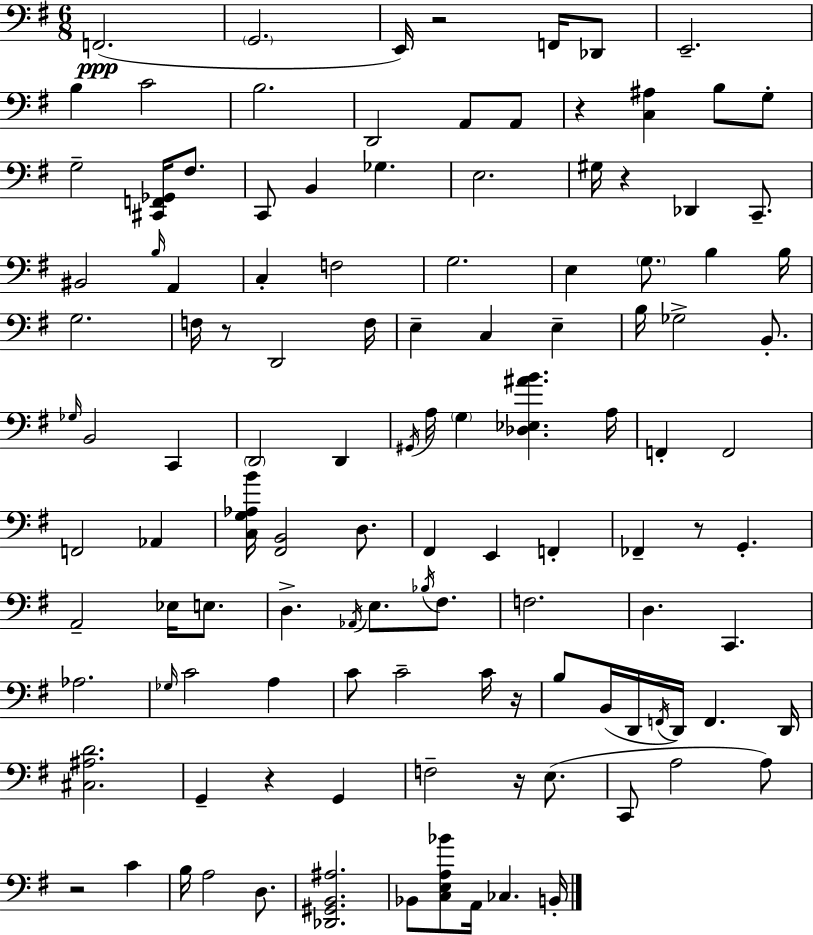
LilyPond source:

{
  \clef bass
  \numericTimeSignature
  \time 6/8
  \key g \major
  f,2.(\ppp | \parenthesize g,2. | e,16) r2 f,16 des,8 | e,2.-- | \break b4 c'2 | b2. | d,2 a,8 a,8 | r4 <c ais>4 b8 g8-. | \break g2-- <cis, f, ges,>16 fis8. | c,8 b,4 ges4. | e2. | gis16 r4 des,4 c,8.-- | \break bis,2 \grace { b16 } a,4 | c4-. f2 | g2. | e4 \parenthesize g8. b4 b16 | \break g2. | f16 r8 d,2 f16 | e4-- c4 e4-- | b16 ges2-> b,8.-. | \break \grace { ges16 } b,2 c,4 | \parenthesize d,2 d,4 | \acciaccatura { gis,16 } a16 \parenthesize g4 <des ees ais' b'>4. a16 | f,4-. f,2 | \break f,2 aes,4 | <c g aes b'>16 <fis, b,>2 d8. | fis,4 e,4 f,4-. | fes,4-- r8 g,4.-. | \break a,2-- ees16 e8. | d4.-> \acciaccatura { aes,16 } e8. \acciaccatura { bes16 } fis8. | f2. | d4. c,4. | \break aes2. | \grace { ges16 } c'2 a4 | c'8 c'2-- c'16 r16 | b8 b,16( d,16 \acciaccatura { f,16 }) d,16 f,4. d,16 | \break <cis ais d'>2. | g,4-- r4 g,4 | f2-- r16 e8.( | c,8 a2 a8) | \break r2 c'4 | b16 a2 d8. | <des, gis, b, ais>2. | bes,8 <c e a bes'>8 a,16 ces4. b,16-. | \break \bar "|."
}